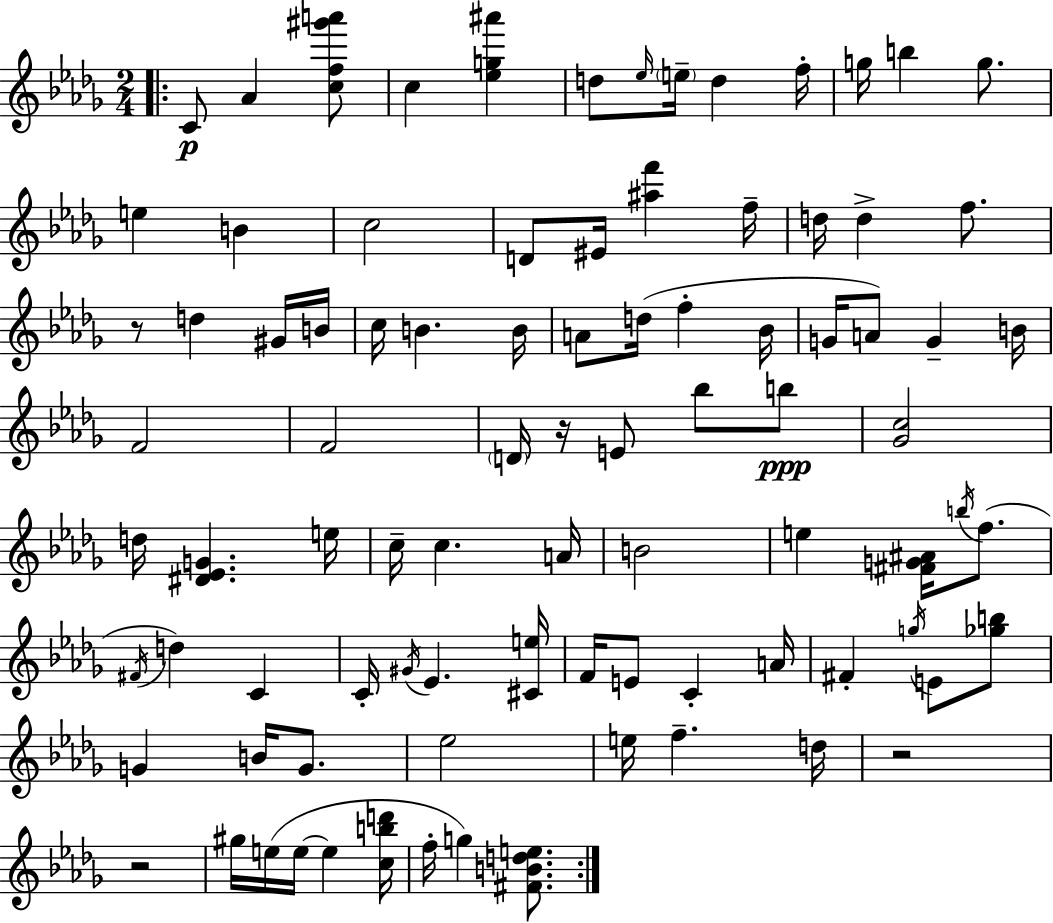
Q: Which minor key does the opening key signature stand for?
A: Bb minor